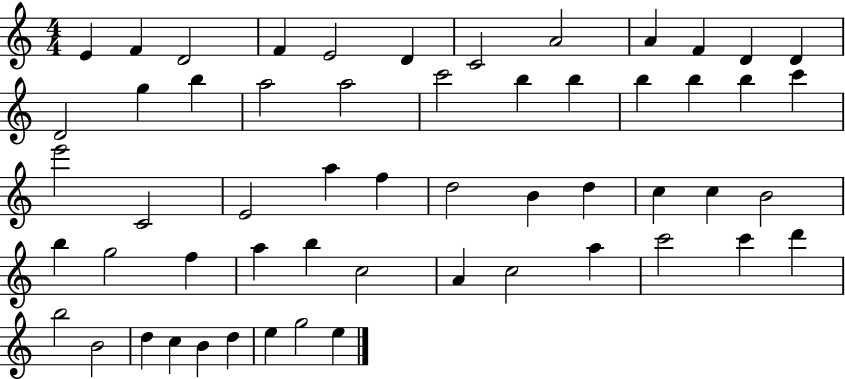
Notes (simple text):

E4/q F4/q D4/h F4/q E4/h D4/q C4/h A4/h A4/q F4/q D4/q D4/q D4/h G5/q B5/q A5/h A5/h C6/h B5/q B5/q B5/q B5/q B5/q C6/q E6/h C4/h E4/h A5/q F5/q D5/h B4/q D5/q C5/q C5/q B4/h B5/q G5/h F5/q A5/q B5/q C5/h A4/q C5/h A5/q C6/h C6/q D6/q B5/h B4/h D5/q C5/q B4/q D5/q E5/q G5/h E5/q